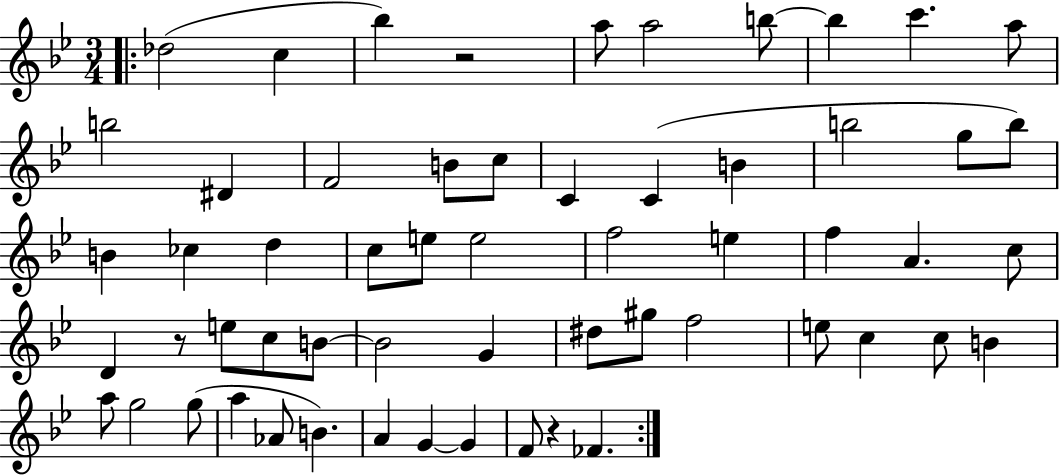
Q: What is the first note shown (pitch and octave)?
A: Db5